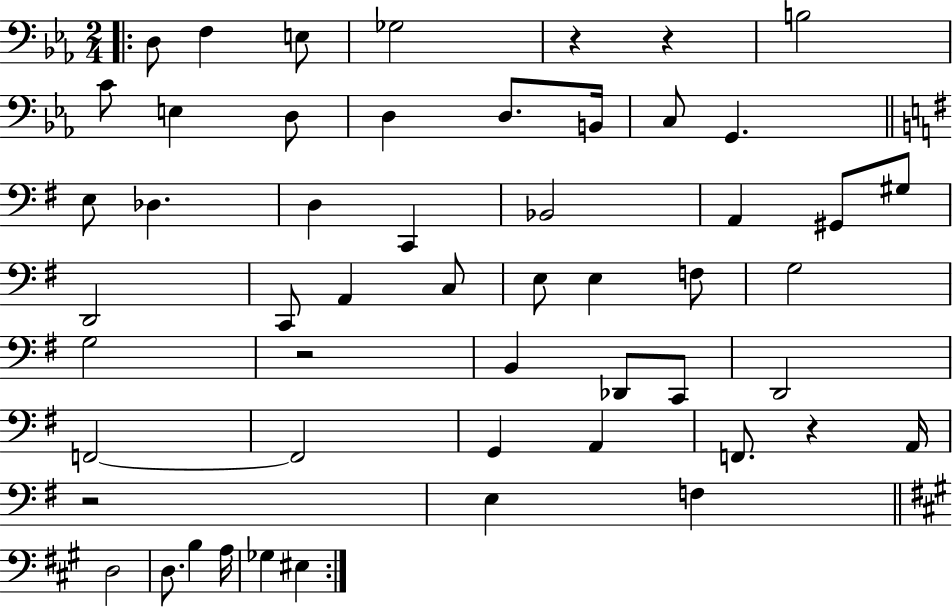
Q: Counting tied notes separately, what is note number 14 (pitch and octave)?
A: E3